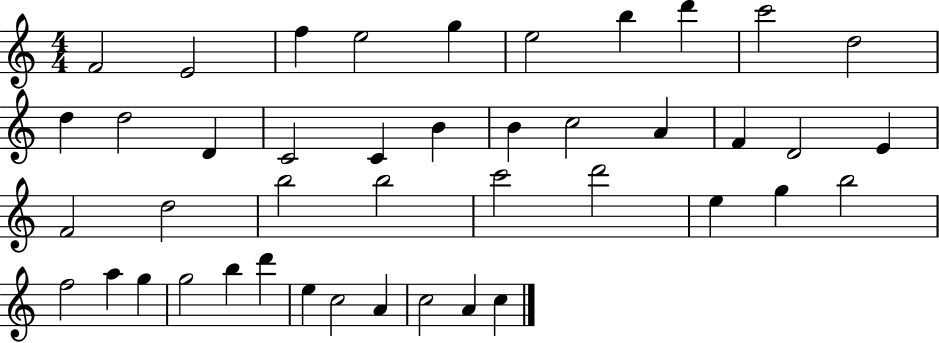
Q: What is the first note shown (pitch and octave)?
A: F4